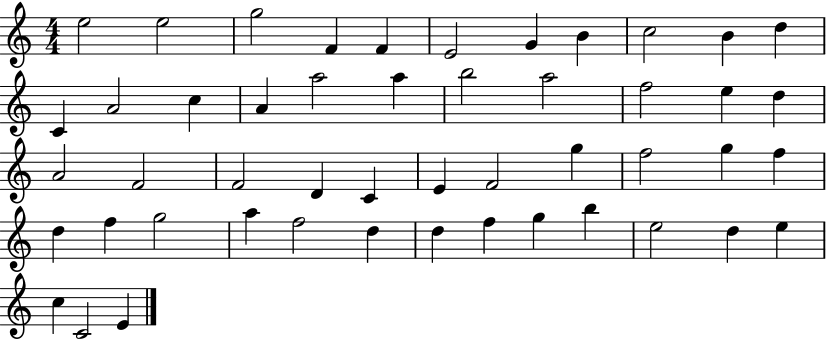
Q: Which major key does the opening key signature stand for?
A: C major